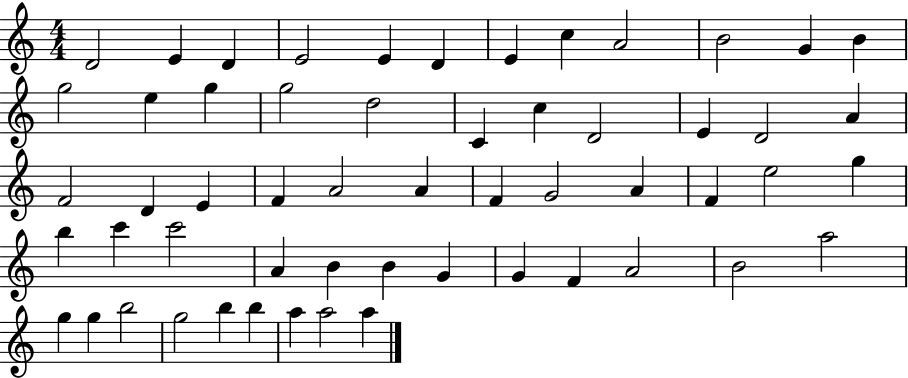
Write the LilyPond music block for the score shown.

{
  \clef treble
  \numericTimeSignature
  \time 4/4
  \key c \major
  d'2 e'4 d'4 | e'2 e'4 d'4 | e'4 c''4 a'2 | b'2 g'4 b'4 | \break g''2 e''4 g''4 | g''2 d''2 | c'4 c''4 d'2 | e'4 d'2 a'4 | \break f'2 d'4 e'4 | f'4 a'2 a'4 | f'4 g'2 a'4 | f'4 e''2 g''4 | \break b''4 c'''4 c'''2 | a'4 b'4 b'4 g'4 | g'4 f'4 a'2 | b'2 a''2 | \break g''4 g''4 b''2 | g''2 b''4 b''4 | a''4 a''2 a''4 | \bar "|."
}